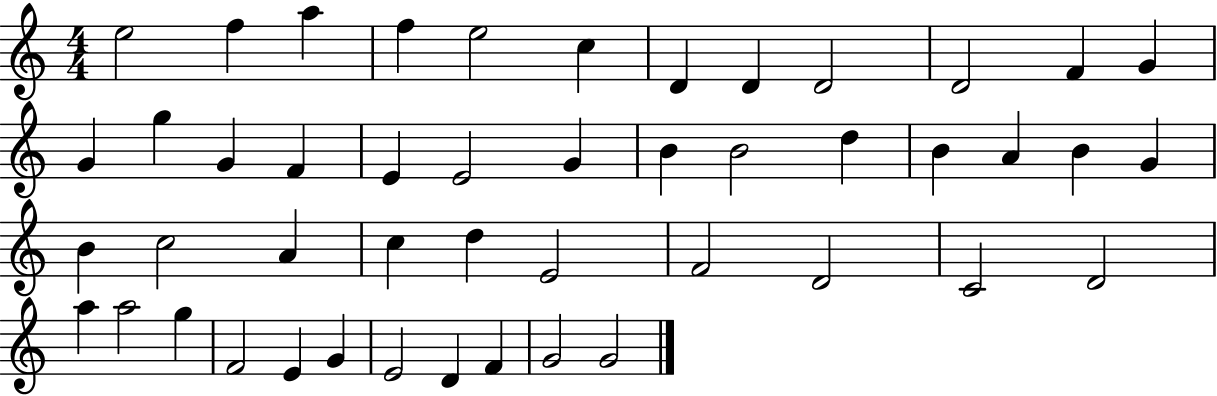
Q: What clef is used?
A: treble